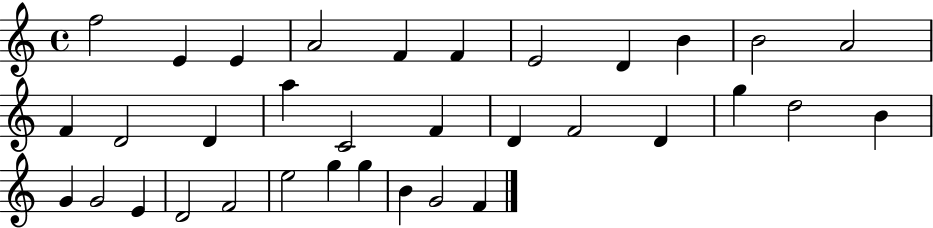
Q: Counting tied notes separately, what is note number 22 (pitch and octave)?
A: D5